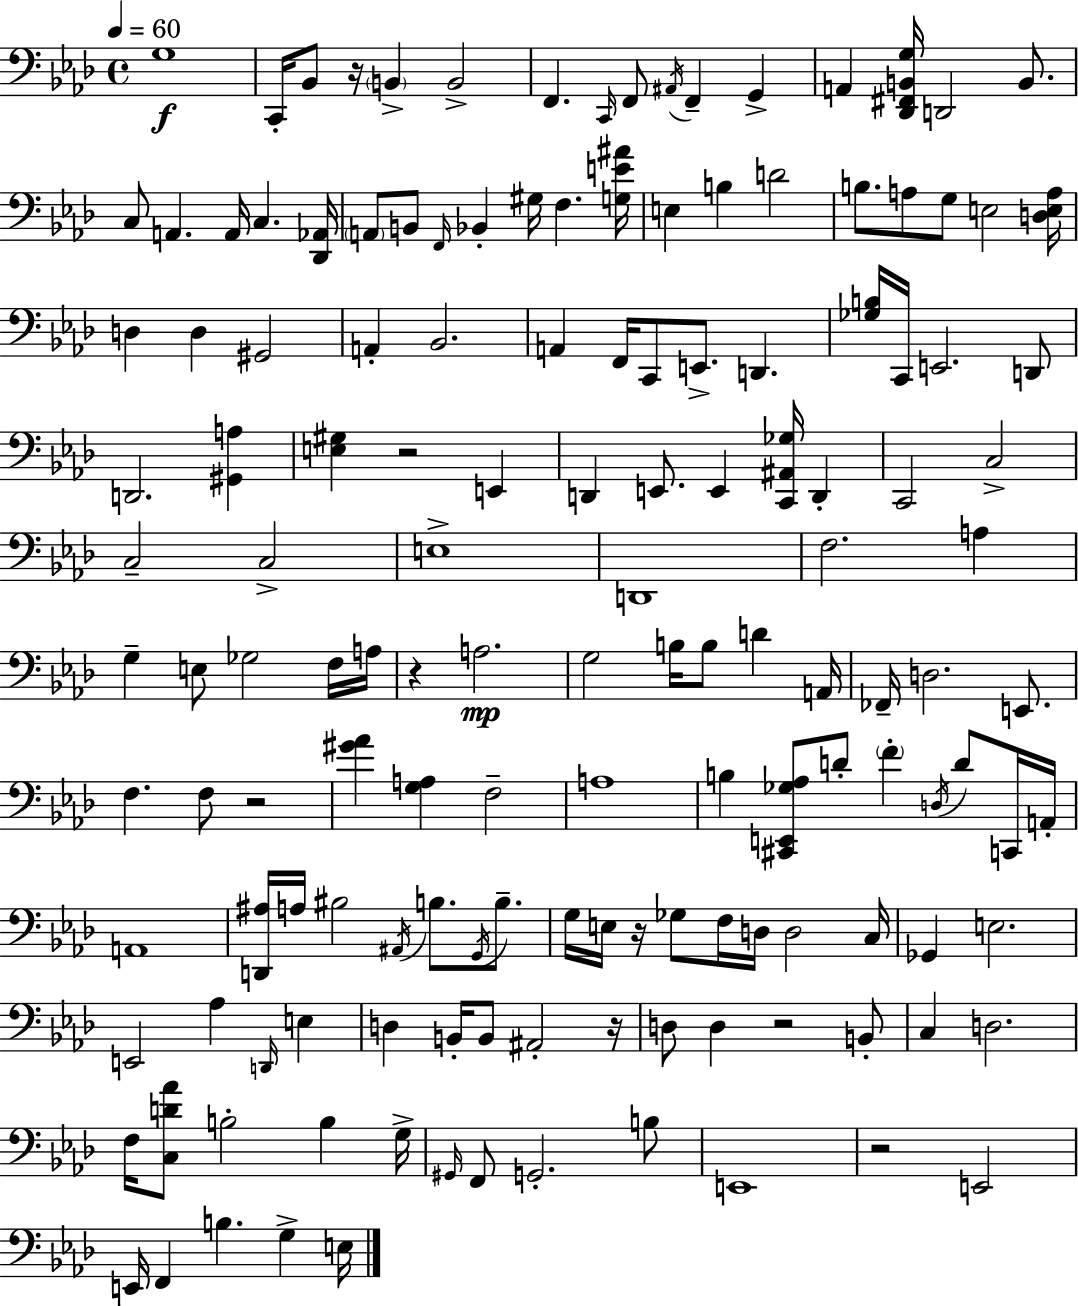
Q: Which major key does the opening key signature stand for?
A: Ab major